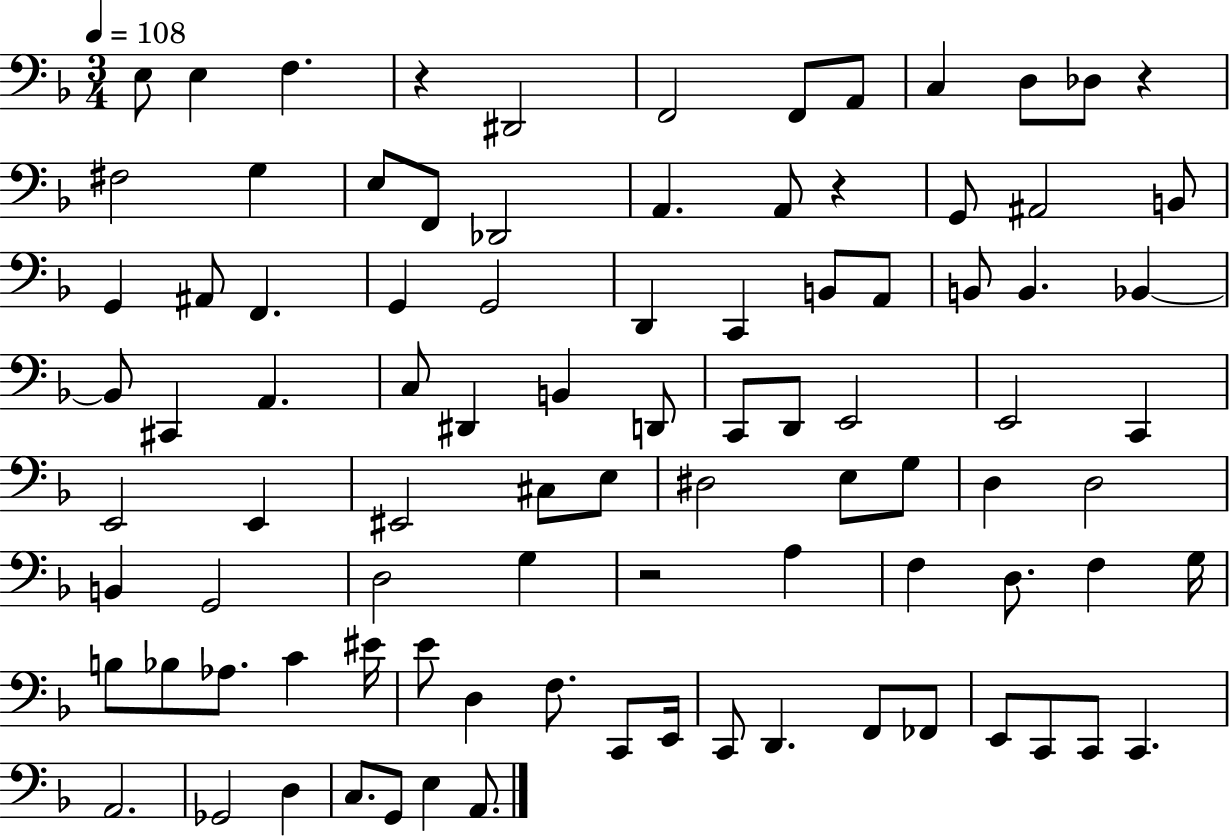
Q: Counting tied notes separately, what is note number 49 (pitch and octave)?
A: E3